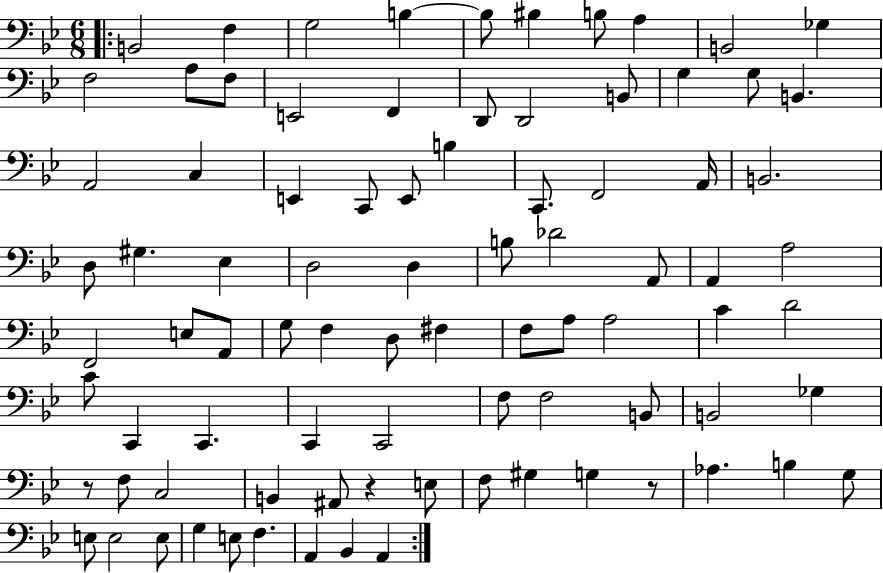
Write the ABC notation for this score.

X:1
T:
M:6/8
L:1/8
K:Bb clef=bass
|: =B,,4 F,2 | G,4 =B,2- | =B, ^B,2 =B, A,2 | =B,,4 _G,2 |
F,4 A, F, | =E,,4 F,,2 | D,, D,,4 =B,, | G,2 G, =B,,3 |
A,,4 C,2 | =E,,2 C,, =E,, =B,2 | C,,3/2 F,,4 A,,/2 | =B,,6 |
D, ^G,3 E,2 | D,4 D,2 | =B, _D4 A,, | A,,2 A,4 |
F,,4 =E, A,, | G, F,2 D, ^F,2 | F, A, A,4 | C2 D4 |
C C,,2 C,,3 | C,,2 C,,4 | F, F,4 =B,, | =B,,4 _G,2 |
z F, C,4 | =B,,2 ^A,, z2 =E, | F, ^G,2 =G,2 z | _A,3 =B,2 G, |
=E, =E,4 =E, | G,2 =E, F,3 | A,,2 B,,2 A,,2 :|